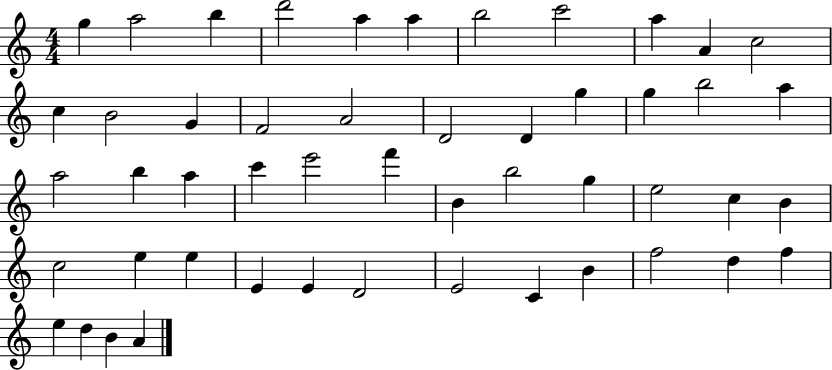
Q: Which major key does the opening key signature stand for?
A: C major